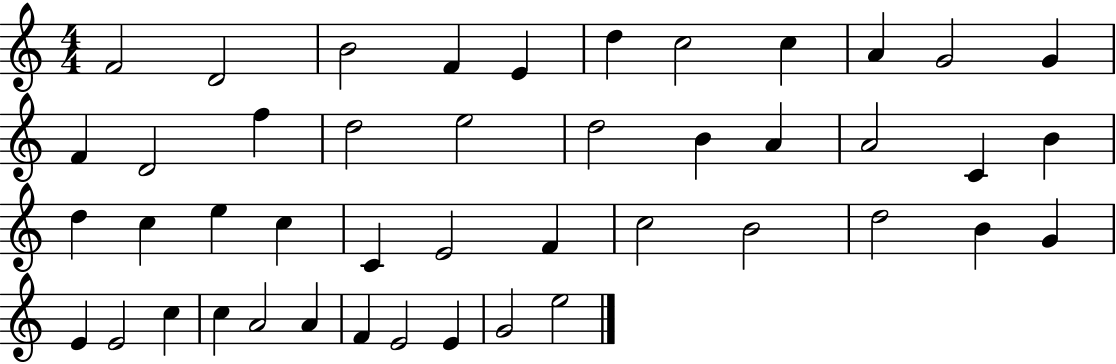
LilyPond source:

{
  \clef treble
  \numericTimeSignature
  \time 4/4
  \key c \major
  f'2 d'2 | b'2 f'4 e'4 | d''4 c''2 c''4 | a'4 g'2 g'4 | \break f'4 d'2 f''4 | d''2 e''2 | d''2 b'4 a'4 | a'2 c'4 b'4 | \break d''4 c''4 e''4 c''4 | c'4 e'2 f'4 | c''2 b'2 | d''2 b'4 g'4 | \break e'4 e'2 c''4 | c''4 a'2 a'4 | f'4 e'2 e'4 | g'2 e''2 | \break \bar "|."
}